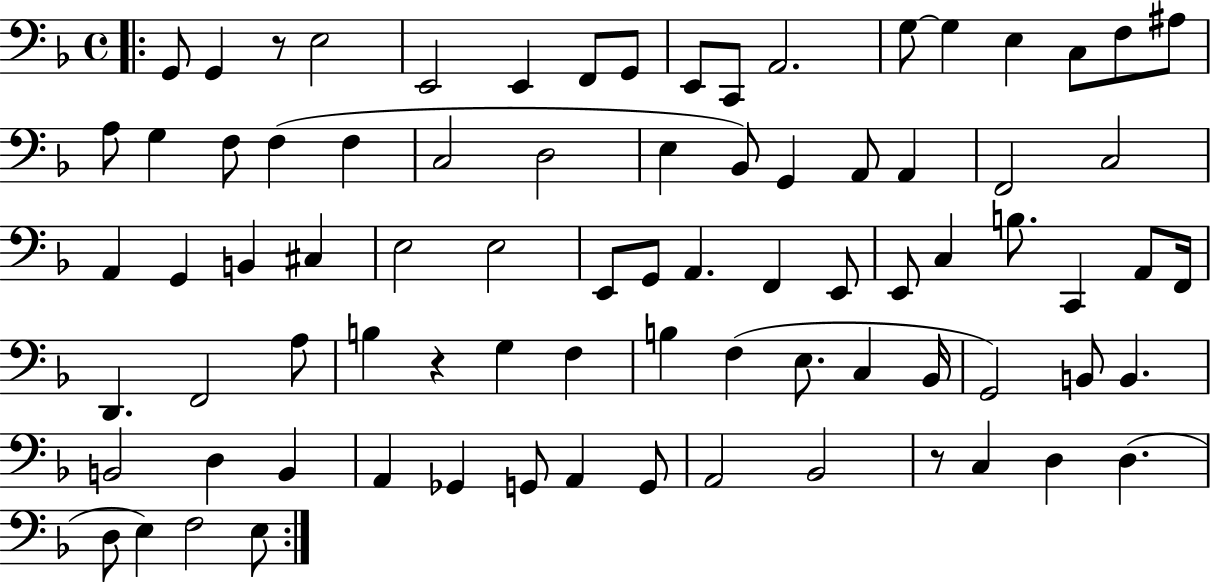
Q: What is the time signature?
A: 4/4